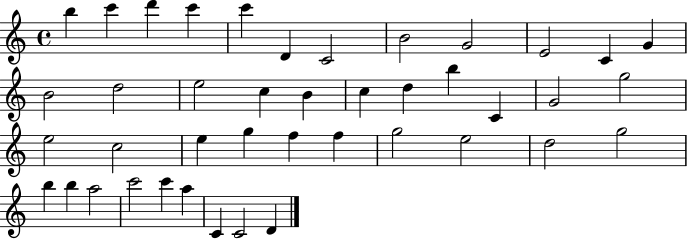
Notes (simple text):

B5/q C6/q D6/q C6/q C6/q D4/q C4/h B4/h G4/h E4/h C4/q G4/q B4/h D5/h E5/h C5/q B4/q C5/q D5/q B5/q C4/q G4/h G5/h E5/h C5/h E5/q G5/q F5/q F5/q G5/h E5/h D5/h G5/h B5/q B5/q A5/h C6/h C6/q A5/q C4/q C4/h D4/q